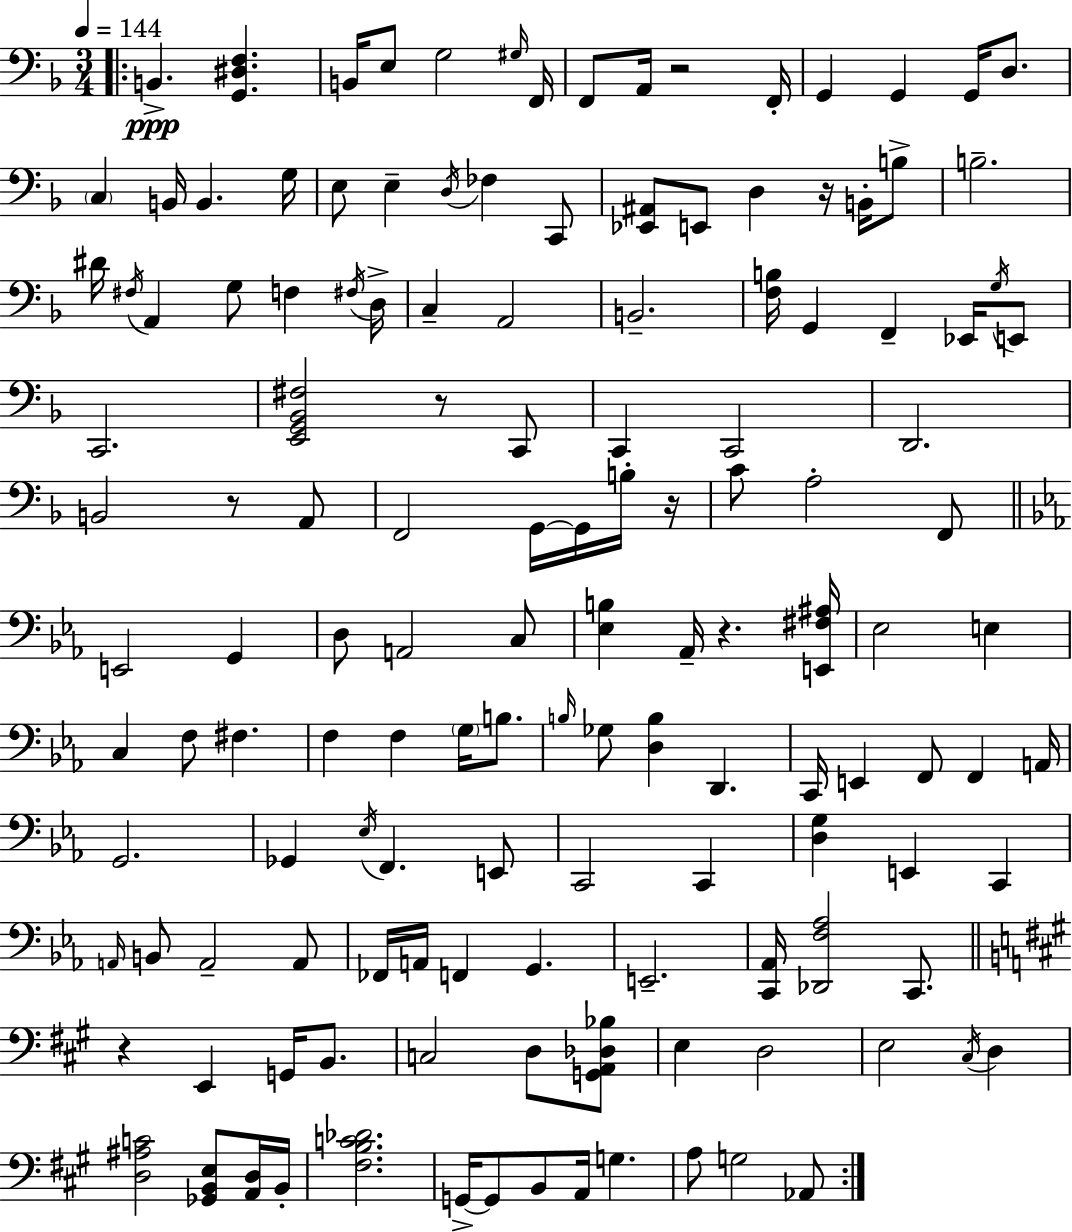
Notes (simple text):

B2/q. [G2,D#3,F3]/q. B2/s E3/e G3/h {G#3/s} F2/s F2/e A2/s R/h F2/s G2/q G2/q G2/s D3/e. C3/q B2/s B2/q. G3/s E3/e E3/q {D3/s} Fb3/q C2/e [Eb2,A#2]/e E2/e D3/q R/s B2/s B3/e B3/h. D#4/s {F#3/s} A2/q G3/e F3/q {F#3/s} D3/s C3/q A2/h B2/h. [F3,B3]/s G2/q F2/q Eb2/s {G3/s} E2/e C2/h. [E2,G2,Bb2,F#3]/h R/e C2/e C2/q C2/h D2/h. B2/h R/e A2/e F2/h G2/s G2/s B3/s R/s C4/e A3/h F2/e E2/h G2/q D3/e A2/h C3/e [Eb3,B3]/q Ab2/s R/q. [E2,F#3,A#3]/s Eb3/h E3/q C3/q F3/e F#3/q. F3/q F3/q G3/s B3/e. {B3/s} Gb3/e [D3,B3]/q D2/q. C2/s E2/q F2/e F2/q A2/s G2/h. Gb2/q {Eb3/s} F2/q. E2/e C2/h C2/q [D3,G3]/q E2/q C2/q {A2/s} B2/e A2/h A2/e Fb2/s A2/s F2/q G2/q. E2/h. [C2,Ab2]/s [Db2,F3,Ab3]/h C2/e. R/q E2/q G2/s B2/e. C3/h D3/e [G2,A2,Db3,Bb3]/e E3/q D3/h E3/h {C#3/s} D3/q [D3,A#3,C4]/h [Gb2,B2,E3]/e [A2,D3]/s B2/s [F#3,B3,C4,Db4]/h. G2/s G2/e B2/e A2/s G3/q. A3/e G3/h Ab2/e